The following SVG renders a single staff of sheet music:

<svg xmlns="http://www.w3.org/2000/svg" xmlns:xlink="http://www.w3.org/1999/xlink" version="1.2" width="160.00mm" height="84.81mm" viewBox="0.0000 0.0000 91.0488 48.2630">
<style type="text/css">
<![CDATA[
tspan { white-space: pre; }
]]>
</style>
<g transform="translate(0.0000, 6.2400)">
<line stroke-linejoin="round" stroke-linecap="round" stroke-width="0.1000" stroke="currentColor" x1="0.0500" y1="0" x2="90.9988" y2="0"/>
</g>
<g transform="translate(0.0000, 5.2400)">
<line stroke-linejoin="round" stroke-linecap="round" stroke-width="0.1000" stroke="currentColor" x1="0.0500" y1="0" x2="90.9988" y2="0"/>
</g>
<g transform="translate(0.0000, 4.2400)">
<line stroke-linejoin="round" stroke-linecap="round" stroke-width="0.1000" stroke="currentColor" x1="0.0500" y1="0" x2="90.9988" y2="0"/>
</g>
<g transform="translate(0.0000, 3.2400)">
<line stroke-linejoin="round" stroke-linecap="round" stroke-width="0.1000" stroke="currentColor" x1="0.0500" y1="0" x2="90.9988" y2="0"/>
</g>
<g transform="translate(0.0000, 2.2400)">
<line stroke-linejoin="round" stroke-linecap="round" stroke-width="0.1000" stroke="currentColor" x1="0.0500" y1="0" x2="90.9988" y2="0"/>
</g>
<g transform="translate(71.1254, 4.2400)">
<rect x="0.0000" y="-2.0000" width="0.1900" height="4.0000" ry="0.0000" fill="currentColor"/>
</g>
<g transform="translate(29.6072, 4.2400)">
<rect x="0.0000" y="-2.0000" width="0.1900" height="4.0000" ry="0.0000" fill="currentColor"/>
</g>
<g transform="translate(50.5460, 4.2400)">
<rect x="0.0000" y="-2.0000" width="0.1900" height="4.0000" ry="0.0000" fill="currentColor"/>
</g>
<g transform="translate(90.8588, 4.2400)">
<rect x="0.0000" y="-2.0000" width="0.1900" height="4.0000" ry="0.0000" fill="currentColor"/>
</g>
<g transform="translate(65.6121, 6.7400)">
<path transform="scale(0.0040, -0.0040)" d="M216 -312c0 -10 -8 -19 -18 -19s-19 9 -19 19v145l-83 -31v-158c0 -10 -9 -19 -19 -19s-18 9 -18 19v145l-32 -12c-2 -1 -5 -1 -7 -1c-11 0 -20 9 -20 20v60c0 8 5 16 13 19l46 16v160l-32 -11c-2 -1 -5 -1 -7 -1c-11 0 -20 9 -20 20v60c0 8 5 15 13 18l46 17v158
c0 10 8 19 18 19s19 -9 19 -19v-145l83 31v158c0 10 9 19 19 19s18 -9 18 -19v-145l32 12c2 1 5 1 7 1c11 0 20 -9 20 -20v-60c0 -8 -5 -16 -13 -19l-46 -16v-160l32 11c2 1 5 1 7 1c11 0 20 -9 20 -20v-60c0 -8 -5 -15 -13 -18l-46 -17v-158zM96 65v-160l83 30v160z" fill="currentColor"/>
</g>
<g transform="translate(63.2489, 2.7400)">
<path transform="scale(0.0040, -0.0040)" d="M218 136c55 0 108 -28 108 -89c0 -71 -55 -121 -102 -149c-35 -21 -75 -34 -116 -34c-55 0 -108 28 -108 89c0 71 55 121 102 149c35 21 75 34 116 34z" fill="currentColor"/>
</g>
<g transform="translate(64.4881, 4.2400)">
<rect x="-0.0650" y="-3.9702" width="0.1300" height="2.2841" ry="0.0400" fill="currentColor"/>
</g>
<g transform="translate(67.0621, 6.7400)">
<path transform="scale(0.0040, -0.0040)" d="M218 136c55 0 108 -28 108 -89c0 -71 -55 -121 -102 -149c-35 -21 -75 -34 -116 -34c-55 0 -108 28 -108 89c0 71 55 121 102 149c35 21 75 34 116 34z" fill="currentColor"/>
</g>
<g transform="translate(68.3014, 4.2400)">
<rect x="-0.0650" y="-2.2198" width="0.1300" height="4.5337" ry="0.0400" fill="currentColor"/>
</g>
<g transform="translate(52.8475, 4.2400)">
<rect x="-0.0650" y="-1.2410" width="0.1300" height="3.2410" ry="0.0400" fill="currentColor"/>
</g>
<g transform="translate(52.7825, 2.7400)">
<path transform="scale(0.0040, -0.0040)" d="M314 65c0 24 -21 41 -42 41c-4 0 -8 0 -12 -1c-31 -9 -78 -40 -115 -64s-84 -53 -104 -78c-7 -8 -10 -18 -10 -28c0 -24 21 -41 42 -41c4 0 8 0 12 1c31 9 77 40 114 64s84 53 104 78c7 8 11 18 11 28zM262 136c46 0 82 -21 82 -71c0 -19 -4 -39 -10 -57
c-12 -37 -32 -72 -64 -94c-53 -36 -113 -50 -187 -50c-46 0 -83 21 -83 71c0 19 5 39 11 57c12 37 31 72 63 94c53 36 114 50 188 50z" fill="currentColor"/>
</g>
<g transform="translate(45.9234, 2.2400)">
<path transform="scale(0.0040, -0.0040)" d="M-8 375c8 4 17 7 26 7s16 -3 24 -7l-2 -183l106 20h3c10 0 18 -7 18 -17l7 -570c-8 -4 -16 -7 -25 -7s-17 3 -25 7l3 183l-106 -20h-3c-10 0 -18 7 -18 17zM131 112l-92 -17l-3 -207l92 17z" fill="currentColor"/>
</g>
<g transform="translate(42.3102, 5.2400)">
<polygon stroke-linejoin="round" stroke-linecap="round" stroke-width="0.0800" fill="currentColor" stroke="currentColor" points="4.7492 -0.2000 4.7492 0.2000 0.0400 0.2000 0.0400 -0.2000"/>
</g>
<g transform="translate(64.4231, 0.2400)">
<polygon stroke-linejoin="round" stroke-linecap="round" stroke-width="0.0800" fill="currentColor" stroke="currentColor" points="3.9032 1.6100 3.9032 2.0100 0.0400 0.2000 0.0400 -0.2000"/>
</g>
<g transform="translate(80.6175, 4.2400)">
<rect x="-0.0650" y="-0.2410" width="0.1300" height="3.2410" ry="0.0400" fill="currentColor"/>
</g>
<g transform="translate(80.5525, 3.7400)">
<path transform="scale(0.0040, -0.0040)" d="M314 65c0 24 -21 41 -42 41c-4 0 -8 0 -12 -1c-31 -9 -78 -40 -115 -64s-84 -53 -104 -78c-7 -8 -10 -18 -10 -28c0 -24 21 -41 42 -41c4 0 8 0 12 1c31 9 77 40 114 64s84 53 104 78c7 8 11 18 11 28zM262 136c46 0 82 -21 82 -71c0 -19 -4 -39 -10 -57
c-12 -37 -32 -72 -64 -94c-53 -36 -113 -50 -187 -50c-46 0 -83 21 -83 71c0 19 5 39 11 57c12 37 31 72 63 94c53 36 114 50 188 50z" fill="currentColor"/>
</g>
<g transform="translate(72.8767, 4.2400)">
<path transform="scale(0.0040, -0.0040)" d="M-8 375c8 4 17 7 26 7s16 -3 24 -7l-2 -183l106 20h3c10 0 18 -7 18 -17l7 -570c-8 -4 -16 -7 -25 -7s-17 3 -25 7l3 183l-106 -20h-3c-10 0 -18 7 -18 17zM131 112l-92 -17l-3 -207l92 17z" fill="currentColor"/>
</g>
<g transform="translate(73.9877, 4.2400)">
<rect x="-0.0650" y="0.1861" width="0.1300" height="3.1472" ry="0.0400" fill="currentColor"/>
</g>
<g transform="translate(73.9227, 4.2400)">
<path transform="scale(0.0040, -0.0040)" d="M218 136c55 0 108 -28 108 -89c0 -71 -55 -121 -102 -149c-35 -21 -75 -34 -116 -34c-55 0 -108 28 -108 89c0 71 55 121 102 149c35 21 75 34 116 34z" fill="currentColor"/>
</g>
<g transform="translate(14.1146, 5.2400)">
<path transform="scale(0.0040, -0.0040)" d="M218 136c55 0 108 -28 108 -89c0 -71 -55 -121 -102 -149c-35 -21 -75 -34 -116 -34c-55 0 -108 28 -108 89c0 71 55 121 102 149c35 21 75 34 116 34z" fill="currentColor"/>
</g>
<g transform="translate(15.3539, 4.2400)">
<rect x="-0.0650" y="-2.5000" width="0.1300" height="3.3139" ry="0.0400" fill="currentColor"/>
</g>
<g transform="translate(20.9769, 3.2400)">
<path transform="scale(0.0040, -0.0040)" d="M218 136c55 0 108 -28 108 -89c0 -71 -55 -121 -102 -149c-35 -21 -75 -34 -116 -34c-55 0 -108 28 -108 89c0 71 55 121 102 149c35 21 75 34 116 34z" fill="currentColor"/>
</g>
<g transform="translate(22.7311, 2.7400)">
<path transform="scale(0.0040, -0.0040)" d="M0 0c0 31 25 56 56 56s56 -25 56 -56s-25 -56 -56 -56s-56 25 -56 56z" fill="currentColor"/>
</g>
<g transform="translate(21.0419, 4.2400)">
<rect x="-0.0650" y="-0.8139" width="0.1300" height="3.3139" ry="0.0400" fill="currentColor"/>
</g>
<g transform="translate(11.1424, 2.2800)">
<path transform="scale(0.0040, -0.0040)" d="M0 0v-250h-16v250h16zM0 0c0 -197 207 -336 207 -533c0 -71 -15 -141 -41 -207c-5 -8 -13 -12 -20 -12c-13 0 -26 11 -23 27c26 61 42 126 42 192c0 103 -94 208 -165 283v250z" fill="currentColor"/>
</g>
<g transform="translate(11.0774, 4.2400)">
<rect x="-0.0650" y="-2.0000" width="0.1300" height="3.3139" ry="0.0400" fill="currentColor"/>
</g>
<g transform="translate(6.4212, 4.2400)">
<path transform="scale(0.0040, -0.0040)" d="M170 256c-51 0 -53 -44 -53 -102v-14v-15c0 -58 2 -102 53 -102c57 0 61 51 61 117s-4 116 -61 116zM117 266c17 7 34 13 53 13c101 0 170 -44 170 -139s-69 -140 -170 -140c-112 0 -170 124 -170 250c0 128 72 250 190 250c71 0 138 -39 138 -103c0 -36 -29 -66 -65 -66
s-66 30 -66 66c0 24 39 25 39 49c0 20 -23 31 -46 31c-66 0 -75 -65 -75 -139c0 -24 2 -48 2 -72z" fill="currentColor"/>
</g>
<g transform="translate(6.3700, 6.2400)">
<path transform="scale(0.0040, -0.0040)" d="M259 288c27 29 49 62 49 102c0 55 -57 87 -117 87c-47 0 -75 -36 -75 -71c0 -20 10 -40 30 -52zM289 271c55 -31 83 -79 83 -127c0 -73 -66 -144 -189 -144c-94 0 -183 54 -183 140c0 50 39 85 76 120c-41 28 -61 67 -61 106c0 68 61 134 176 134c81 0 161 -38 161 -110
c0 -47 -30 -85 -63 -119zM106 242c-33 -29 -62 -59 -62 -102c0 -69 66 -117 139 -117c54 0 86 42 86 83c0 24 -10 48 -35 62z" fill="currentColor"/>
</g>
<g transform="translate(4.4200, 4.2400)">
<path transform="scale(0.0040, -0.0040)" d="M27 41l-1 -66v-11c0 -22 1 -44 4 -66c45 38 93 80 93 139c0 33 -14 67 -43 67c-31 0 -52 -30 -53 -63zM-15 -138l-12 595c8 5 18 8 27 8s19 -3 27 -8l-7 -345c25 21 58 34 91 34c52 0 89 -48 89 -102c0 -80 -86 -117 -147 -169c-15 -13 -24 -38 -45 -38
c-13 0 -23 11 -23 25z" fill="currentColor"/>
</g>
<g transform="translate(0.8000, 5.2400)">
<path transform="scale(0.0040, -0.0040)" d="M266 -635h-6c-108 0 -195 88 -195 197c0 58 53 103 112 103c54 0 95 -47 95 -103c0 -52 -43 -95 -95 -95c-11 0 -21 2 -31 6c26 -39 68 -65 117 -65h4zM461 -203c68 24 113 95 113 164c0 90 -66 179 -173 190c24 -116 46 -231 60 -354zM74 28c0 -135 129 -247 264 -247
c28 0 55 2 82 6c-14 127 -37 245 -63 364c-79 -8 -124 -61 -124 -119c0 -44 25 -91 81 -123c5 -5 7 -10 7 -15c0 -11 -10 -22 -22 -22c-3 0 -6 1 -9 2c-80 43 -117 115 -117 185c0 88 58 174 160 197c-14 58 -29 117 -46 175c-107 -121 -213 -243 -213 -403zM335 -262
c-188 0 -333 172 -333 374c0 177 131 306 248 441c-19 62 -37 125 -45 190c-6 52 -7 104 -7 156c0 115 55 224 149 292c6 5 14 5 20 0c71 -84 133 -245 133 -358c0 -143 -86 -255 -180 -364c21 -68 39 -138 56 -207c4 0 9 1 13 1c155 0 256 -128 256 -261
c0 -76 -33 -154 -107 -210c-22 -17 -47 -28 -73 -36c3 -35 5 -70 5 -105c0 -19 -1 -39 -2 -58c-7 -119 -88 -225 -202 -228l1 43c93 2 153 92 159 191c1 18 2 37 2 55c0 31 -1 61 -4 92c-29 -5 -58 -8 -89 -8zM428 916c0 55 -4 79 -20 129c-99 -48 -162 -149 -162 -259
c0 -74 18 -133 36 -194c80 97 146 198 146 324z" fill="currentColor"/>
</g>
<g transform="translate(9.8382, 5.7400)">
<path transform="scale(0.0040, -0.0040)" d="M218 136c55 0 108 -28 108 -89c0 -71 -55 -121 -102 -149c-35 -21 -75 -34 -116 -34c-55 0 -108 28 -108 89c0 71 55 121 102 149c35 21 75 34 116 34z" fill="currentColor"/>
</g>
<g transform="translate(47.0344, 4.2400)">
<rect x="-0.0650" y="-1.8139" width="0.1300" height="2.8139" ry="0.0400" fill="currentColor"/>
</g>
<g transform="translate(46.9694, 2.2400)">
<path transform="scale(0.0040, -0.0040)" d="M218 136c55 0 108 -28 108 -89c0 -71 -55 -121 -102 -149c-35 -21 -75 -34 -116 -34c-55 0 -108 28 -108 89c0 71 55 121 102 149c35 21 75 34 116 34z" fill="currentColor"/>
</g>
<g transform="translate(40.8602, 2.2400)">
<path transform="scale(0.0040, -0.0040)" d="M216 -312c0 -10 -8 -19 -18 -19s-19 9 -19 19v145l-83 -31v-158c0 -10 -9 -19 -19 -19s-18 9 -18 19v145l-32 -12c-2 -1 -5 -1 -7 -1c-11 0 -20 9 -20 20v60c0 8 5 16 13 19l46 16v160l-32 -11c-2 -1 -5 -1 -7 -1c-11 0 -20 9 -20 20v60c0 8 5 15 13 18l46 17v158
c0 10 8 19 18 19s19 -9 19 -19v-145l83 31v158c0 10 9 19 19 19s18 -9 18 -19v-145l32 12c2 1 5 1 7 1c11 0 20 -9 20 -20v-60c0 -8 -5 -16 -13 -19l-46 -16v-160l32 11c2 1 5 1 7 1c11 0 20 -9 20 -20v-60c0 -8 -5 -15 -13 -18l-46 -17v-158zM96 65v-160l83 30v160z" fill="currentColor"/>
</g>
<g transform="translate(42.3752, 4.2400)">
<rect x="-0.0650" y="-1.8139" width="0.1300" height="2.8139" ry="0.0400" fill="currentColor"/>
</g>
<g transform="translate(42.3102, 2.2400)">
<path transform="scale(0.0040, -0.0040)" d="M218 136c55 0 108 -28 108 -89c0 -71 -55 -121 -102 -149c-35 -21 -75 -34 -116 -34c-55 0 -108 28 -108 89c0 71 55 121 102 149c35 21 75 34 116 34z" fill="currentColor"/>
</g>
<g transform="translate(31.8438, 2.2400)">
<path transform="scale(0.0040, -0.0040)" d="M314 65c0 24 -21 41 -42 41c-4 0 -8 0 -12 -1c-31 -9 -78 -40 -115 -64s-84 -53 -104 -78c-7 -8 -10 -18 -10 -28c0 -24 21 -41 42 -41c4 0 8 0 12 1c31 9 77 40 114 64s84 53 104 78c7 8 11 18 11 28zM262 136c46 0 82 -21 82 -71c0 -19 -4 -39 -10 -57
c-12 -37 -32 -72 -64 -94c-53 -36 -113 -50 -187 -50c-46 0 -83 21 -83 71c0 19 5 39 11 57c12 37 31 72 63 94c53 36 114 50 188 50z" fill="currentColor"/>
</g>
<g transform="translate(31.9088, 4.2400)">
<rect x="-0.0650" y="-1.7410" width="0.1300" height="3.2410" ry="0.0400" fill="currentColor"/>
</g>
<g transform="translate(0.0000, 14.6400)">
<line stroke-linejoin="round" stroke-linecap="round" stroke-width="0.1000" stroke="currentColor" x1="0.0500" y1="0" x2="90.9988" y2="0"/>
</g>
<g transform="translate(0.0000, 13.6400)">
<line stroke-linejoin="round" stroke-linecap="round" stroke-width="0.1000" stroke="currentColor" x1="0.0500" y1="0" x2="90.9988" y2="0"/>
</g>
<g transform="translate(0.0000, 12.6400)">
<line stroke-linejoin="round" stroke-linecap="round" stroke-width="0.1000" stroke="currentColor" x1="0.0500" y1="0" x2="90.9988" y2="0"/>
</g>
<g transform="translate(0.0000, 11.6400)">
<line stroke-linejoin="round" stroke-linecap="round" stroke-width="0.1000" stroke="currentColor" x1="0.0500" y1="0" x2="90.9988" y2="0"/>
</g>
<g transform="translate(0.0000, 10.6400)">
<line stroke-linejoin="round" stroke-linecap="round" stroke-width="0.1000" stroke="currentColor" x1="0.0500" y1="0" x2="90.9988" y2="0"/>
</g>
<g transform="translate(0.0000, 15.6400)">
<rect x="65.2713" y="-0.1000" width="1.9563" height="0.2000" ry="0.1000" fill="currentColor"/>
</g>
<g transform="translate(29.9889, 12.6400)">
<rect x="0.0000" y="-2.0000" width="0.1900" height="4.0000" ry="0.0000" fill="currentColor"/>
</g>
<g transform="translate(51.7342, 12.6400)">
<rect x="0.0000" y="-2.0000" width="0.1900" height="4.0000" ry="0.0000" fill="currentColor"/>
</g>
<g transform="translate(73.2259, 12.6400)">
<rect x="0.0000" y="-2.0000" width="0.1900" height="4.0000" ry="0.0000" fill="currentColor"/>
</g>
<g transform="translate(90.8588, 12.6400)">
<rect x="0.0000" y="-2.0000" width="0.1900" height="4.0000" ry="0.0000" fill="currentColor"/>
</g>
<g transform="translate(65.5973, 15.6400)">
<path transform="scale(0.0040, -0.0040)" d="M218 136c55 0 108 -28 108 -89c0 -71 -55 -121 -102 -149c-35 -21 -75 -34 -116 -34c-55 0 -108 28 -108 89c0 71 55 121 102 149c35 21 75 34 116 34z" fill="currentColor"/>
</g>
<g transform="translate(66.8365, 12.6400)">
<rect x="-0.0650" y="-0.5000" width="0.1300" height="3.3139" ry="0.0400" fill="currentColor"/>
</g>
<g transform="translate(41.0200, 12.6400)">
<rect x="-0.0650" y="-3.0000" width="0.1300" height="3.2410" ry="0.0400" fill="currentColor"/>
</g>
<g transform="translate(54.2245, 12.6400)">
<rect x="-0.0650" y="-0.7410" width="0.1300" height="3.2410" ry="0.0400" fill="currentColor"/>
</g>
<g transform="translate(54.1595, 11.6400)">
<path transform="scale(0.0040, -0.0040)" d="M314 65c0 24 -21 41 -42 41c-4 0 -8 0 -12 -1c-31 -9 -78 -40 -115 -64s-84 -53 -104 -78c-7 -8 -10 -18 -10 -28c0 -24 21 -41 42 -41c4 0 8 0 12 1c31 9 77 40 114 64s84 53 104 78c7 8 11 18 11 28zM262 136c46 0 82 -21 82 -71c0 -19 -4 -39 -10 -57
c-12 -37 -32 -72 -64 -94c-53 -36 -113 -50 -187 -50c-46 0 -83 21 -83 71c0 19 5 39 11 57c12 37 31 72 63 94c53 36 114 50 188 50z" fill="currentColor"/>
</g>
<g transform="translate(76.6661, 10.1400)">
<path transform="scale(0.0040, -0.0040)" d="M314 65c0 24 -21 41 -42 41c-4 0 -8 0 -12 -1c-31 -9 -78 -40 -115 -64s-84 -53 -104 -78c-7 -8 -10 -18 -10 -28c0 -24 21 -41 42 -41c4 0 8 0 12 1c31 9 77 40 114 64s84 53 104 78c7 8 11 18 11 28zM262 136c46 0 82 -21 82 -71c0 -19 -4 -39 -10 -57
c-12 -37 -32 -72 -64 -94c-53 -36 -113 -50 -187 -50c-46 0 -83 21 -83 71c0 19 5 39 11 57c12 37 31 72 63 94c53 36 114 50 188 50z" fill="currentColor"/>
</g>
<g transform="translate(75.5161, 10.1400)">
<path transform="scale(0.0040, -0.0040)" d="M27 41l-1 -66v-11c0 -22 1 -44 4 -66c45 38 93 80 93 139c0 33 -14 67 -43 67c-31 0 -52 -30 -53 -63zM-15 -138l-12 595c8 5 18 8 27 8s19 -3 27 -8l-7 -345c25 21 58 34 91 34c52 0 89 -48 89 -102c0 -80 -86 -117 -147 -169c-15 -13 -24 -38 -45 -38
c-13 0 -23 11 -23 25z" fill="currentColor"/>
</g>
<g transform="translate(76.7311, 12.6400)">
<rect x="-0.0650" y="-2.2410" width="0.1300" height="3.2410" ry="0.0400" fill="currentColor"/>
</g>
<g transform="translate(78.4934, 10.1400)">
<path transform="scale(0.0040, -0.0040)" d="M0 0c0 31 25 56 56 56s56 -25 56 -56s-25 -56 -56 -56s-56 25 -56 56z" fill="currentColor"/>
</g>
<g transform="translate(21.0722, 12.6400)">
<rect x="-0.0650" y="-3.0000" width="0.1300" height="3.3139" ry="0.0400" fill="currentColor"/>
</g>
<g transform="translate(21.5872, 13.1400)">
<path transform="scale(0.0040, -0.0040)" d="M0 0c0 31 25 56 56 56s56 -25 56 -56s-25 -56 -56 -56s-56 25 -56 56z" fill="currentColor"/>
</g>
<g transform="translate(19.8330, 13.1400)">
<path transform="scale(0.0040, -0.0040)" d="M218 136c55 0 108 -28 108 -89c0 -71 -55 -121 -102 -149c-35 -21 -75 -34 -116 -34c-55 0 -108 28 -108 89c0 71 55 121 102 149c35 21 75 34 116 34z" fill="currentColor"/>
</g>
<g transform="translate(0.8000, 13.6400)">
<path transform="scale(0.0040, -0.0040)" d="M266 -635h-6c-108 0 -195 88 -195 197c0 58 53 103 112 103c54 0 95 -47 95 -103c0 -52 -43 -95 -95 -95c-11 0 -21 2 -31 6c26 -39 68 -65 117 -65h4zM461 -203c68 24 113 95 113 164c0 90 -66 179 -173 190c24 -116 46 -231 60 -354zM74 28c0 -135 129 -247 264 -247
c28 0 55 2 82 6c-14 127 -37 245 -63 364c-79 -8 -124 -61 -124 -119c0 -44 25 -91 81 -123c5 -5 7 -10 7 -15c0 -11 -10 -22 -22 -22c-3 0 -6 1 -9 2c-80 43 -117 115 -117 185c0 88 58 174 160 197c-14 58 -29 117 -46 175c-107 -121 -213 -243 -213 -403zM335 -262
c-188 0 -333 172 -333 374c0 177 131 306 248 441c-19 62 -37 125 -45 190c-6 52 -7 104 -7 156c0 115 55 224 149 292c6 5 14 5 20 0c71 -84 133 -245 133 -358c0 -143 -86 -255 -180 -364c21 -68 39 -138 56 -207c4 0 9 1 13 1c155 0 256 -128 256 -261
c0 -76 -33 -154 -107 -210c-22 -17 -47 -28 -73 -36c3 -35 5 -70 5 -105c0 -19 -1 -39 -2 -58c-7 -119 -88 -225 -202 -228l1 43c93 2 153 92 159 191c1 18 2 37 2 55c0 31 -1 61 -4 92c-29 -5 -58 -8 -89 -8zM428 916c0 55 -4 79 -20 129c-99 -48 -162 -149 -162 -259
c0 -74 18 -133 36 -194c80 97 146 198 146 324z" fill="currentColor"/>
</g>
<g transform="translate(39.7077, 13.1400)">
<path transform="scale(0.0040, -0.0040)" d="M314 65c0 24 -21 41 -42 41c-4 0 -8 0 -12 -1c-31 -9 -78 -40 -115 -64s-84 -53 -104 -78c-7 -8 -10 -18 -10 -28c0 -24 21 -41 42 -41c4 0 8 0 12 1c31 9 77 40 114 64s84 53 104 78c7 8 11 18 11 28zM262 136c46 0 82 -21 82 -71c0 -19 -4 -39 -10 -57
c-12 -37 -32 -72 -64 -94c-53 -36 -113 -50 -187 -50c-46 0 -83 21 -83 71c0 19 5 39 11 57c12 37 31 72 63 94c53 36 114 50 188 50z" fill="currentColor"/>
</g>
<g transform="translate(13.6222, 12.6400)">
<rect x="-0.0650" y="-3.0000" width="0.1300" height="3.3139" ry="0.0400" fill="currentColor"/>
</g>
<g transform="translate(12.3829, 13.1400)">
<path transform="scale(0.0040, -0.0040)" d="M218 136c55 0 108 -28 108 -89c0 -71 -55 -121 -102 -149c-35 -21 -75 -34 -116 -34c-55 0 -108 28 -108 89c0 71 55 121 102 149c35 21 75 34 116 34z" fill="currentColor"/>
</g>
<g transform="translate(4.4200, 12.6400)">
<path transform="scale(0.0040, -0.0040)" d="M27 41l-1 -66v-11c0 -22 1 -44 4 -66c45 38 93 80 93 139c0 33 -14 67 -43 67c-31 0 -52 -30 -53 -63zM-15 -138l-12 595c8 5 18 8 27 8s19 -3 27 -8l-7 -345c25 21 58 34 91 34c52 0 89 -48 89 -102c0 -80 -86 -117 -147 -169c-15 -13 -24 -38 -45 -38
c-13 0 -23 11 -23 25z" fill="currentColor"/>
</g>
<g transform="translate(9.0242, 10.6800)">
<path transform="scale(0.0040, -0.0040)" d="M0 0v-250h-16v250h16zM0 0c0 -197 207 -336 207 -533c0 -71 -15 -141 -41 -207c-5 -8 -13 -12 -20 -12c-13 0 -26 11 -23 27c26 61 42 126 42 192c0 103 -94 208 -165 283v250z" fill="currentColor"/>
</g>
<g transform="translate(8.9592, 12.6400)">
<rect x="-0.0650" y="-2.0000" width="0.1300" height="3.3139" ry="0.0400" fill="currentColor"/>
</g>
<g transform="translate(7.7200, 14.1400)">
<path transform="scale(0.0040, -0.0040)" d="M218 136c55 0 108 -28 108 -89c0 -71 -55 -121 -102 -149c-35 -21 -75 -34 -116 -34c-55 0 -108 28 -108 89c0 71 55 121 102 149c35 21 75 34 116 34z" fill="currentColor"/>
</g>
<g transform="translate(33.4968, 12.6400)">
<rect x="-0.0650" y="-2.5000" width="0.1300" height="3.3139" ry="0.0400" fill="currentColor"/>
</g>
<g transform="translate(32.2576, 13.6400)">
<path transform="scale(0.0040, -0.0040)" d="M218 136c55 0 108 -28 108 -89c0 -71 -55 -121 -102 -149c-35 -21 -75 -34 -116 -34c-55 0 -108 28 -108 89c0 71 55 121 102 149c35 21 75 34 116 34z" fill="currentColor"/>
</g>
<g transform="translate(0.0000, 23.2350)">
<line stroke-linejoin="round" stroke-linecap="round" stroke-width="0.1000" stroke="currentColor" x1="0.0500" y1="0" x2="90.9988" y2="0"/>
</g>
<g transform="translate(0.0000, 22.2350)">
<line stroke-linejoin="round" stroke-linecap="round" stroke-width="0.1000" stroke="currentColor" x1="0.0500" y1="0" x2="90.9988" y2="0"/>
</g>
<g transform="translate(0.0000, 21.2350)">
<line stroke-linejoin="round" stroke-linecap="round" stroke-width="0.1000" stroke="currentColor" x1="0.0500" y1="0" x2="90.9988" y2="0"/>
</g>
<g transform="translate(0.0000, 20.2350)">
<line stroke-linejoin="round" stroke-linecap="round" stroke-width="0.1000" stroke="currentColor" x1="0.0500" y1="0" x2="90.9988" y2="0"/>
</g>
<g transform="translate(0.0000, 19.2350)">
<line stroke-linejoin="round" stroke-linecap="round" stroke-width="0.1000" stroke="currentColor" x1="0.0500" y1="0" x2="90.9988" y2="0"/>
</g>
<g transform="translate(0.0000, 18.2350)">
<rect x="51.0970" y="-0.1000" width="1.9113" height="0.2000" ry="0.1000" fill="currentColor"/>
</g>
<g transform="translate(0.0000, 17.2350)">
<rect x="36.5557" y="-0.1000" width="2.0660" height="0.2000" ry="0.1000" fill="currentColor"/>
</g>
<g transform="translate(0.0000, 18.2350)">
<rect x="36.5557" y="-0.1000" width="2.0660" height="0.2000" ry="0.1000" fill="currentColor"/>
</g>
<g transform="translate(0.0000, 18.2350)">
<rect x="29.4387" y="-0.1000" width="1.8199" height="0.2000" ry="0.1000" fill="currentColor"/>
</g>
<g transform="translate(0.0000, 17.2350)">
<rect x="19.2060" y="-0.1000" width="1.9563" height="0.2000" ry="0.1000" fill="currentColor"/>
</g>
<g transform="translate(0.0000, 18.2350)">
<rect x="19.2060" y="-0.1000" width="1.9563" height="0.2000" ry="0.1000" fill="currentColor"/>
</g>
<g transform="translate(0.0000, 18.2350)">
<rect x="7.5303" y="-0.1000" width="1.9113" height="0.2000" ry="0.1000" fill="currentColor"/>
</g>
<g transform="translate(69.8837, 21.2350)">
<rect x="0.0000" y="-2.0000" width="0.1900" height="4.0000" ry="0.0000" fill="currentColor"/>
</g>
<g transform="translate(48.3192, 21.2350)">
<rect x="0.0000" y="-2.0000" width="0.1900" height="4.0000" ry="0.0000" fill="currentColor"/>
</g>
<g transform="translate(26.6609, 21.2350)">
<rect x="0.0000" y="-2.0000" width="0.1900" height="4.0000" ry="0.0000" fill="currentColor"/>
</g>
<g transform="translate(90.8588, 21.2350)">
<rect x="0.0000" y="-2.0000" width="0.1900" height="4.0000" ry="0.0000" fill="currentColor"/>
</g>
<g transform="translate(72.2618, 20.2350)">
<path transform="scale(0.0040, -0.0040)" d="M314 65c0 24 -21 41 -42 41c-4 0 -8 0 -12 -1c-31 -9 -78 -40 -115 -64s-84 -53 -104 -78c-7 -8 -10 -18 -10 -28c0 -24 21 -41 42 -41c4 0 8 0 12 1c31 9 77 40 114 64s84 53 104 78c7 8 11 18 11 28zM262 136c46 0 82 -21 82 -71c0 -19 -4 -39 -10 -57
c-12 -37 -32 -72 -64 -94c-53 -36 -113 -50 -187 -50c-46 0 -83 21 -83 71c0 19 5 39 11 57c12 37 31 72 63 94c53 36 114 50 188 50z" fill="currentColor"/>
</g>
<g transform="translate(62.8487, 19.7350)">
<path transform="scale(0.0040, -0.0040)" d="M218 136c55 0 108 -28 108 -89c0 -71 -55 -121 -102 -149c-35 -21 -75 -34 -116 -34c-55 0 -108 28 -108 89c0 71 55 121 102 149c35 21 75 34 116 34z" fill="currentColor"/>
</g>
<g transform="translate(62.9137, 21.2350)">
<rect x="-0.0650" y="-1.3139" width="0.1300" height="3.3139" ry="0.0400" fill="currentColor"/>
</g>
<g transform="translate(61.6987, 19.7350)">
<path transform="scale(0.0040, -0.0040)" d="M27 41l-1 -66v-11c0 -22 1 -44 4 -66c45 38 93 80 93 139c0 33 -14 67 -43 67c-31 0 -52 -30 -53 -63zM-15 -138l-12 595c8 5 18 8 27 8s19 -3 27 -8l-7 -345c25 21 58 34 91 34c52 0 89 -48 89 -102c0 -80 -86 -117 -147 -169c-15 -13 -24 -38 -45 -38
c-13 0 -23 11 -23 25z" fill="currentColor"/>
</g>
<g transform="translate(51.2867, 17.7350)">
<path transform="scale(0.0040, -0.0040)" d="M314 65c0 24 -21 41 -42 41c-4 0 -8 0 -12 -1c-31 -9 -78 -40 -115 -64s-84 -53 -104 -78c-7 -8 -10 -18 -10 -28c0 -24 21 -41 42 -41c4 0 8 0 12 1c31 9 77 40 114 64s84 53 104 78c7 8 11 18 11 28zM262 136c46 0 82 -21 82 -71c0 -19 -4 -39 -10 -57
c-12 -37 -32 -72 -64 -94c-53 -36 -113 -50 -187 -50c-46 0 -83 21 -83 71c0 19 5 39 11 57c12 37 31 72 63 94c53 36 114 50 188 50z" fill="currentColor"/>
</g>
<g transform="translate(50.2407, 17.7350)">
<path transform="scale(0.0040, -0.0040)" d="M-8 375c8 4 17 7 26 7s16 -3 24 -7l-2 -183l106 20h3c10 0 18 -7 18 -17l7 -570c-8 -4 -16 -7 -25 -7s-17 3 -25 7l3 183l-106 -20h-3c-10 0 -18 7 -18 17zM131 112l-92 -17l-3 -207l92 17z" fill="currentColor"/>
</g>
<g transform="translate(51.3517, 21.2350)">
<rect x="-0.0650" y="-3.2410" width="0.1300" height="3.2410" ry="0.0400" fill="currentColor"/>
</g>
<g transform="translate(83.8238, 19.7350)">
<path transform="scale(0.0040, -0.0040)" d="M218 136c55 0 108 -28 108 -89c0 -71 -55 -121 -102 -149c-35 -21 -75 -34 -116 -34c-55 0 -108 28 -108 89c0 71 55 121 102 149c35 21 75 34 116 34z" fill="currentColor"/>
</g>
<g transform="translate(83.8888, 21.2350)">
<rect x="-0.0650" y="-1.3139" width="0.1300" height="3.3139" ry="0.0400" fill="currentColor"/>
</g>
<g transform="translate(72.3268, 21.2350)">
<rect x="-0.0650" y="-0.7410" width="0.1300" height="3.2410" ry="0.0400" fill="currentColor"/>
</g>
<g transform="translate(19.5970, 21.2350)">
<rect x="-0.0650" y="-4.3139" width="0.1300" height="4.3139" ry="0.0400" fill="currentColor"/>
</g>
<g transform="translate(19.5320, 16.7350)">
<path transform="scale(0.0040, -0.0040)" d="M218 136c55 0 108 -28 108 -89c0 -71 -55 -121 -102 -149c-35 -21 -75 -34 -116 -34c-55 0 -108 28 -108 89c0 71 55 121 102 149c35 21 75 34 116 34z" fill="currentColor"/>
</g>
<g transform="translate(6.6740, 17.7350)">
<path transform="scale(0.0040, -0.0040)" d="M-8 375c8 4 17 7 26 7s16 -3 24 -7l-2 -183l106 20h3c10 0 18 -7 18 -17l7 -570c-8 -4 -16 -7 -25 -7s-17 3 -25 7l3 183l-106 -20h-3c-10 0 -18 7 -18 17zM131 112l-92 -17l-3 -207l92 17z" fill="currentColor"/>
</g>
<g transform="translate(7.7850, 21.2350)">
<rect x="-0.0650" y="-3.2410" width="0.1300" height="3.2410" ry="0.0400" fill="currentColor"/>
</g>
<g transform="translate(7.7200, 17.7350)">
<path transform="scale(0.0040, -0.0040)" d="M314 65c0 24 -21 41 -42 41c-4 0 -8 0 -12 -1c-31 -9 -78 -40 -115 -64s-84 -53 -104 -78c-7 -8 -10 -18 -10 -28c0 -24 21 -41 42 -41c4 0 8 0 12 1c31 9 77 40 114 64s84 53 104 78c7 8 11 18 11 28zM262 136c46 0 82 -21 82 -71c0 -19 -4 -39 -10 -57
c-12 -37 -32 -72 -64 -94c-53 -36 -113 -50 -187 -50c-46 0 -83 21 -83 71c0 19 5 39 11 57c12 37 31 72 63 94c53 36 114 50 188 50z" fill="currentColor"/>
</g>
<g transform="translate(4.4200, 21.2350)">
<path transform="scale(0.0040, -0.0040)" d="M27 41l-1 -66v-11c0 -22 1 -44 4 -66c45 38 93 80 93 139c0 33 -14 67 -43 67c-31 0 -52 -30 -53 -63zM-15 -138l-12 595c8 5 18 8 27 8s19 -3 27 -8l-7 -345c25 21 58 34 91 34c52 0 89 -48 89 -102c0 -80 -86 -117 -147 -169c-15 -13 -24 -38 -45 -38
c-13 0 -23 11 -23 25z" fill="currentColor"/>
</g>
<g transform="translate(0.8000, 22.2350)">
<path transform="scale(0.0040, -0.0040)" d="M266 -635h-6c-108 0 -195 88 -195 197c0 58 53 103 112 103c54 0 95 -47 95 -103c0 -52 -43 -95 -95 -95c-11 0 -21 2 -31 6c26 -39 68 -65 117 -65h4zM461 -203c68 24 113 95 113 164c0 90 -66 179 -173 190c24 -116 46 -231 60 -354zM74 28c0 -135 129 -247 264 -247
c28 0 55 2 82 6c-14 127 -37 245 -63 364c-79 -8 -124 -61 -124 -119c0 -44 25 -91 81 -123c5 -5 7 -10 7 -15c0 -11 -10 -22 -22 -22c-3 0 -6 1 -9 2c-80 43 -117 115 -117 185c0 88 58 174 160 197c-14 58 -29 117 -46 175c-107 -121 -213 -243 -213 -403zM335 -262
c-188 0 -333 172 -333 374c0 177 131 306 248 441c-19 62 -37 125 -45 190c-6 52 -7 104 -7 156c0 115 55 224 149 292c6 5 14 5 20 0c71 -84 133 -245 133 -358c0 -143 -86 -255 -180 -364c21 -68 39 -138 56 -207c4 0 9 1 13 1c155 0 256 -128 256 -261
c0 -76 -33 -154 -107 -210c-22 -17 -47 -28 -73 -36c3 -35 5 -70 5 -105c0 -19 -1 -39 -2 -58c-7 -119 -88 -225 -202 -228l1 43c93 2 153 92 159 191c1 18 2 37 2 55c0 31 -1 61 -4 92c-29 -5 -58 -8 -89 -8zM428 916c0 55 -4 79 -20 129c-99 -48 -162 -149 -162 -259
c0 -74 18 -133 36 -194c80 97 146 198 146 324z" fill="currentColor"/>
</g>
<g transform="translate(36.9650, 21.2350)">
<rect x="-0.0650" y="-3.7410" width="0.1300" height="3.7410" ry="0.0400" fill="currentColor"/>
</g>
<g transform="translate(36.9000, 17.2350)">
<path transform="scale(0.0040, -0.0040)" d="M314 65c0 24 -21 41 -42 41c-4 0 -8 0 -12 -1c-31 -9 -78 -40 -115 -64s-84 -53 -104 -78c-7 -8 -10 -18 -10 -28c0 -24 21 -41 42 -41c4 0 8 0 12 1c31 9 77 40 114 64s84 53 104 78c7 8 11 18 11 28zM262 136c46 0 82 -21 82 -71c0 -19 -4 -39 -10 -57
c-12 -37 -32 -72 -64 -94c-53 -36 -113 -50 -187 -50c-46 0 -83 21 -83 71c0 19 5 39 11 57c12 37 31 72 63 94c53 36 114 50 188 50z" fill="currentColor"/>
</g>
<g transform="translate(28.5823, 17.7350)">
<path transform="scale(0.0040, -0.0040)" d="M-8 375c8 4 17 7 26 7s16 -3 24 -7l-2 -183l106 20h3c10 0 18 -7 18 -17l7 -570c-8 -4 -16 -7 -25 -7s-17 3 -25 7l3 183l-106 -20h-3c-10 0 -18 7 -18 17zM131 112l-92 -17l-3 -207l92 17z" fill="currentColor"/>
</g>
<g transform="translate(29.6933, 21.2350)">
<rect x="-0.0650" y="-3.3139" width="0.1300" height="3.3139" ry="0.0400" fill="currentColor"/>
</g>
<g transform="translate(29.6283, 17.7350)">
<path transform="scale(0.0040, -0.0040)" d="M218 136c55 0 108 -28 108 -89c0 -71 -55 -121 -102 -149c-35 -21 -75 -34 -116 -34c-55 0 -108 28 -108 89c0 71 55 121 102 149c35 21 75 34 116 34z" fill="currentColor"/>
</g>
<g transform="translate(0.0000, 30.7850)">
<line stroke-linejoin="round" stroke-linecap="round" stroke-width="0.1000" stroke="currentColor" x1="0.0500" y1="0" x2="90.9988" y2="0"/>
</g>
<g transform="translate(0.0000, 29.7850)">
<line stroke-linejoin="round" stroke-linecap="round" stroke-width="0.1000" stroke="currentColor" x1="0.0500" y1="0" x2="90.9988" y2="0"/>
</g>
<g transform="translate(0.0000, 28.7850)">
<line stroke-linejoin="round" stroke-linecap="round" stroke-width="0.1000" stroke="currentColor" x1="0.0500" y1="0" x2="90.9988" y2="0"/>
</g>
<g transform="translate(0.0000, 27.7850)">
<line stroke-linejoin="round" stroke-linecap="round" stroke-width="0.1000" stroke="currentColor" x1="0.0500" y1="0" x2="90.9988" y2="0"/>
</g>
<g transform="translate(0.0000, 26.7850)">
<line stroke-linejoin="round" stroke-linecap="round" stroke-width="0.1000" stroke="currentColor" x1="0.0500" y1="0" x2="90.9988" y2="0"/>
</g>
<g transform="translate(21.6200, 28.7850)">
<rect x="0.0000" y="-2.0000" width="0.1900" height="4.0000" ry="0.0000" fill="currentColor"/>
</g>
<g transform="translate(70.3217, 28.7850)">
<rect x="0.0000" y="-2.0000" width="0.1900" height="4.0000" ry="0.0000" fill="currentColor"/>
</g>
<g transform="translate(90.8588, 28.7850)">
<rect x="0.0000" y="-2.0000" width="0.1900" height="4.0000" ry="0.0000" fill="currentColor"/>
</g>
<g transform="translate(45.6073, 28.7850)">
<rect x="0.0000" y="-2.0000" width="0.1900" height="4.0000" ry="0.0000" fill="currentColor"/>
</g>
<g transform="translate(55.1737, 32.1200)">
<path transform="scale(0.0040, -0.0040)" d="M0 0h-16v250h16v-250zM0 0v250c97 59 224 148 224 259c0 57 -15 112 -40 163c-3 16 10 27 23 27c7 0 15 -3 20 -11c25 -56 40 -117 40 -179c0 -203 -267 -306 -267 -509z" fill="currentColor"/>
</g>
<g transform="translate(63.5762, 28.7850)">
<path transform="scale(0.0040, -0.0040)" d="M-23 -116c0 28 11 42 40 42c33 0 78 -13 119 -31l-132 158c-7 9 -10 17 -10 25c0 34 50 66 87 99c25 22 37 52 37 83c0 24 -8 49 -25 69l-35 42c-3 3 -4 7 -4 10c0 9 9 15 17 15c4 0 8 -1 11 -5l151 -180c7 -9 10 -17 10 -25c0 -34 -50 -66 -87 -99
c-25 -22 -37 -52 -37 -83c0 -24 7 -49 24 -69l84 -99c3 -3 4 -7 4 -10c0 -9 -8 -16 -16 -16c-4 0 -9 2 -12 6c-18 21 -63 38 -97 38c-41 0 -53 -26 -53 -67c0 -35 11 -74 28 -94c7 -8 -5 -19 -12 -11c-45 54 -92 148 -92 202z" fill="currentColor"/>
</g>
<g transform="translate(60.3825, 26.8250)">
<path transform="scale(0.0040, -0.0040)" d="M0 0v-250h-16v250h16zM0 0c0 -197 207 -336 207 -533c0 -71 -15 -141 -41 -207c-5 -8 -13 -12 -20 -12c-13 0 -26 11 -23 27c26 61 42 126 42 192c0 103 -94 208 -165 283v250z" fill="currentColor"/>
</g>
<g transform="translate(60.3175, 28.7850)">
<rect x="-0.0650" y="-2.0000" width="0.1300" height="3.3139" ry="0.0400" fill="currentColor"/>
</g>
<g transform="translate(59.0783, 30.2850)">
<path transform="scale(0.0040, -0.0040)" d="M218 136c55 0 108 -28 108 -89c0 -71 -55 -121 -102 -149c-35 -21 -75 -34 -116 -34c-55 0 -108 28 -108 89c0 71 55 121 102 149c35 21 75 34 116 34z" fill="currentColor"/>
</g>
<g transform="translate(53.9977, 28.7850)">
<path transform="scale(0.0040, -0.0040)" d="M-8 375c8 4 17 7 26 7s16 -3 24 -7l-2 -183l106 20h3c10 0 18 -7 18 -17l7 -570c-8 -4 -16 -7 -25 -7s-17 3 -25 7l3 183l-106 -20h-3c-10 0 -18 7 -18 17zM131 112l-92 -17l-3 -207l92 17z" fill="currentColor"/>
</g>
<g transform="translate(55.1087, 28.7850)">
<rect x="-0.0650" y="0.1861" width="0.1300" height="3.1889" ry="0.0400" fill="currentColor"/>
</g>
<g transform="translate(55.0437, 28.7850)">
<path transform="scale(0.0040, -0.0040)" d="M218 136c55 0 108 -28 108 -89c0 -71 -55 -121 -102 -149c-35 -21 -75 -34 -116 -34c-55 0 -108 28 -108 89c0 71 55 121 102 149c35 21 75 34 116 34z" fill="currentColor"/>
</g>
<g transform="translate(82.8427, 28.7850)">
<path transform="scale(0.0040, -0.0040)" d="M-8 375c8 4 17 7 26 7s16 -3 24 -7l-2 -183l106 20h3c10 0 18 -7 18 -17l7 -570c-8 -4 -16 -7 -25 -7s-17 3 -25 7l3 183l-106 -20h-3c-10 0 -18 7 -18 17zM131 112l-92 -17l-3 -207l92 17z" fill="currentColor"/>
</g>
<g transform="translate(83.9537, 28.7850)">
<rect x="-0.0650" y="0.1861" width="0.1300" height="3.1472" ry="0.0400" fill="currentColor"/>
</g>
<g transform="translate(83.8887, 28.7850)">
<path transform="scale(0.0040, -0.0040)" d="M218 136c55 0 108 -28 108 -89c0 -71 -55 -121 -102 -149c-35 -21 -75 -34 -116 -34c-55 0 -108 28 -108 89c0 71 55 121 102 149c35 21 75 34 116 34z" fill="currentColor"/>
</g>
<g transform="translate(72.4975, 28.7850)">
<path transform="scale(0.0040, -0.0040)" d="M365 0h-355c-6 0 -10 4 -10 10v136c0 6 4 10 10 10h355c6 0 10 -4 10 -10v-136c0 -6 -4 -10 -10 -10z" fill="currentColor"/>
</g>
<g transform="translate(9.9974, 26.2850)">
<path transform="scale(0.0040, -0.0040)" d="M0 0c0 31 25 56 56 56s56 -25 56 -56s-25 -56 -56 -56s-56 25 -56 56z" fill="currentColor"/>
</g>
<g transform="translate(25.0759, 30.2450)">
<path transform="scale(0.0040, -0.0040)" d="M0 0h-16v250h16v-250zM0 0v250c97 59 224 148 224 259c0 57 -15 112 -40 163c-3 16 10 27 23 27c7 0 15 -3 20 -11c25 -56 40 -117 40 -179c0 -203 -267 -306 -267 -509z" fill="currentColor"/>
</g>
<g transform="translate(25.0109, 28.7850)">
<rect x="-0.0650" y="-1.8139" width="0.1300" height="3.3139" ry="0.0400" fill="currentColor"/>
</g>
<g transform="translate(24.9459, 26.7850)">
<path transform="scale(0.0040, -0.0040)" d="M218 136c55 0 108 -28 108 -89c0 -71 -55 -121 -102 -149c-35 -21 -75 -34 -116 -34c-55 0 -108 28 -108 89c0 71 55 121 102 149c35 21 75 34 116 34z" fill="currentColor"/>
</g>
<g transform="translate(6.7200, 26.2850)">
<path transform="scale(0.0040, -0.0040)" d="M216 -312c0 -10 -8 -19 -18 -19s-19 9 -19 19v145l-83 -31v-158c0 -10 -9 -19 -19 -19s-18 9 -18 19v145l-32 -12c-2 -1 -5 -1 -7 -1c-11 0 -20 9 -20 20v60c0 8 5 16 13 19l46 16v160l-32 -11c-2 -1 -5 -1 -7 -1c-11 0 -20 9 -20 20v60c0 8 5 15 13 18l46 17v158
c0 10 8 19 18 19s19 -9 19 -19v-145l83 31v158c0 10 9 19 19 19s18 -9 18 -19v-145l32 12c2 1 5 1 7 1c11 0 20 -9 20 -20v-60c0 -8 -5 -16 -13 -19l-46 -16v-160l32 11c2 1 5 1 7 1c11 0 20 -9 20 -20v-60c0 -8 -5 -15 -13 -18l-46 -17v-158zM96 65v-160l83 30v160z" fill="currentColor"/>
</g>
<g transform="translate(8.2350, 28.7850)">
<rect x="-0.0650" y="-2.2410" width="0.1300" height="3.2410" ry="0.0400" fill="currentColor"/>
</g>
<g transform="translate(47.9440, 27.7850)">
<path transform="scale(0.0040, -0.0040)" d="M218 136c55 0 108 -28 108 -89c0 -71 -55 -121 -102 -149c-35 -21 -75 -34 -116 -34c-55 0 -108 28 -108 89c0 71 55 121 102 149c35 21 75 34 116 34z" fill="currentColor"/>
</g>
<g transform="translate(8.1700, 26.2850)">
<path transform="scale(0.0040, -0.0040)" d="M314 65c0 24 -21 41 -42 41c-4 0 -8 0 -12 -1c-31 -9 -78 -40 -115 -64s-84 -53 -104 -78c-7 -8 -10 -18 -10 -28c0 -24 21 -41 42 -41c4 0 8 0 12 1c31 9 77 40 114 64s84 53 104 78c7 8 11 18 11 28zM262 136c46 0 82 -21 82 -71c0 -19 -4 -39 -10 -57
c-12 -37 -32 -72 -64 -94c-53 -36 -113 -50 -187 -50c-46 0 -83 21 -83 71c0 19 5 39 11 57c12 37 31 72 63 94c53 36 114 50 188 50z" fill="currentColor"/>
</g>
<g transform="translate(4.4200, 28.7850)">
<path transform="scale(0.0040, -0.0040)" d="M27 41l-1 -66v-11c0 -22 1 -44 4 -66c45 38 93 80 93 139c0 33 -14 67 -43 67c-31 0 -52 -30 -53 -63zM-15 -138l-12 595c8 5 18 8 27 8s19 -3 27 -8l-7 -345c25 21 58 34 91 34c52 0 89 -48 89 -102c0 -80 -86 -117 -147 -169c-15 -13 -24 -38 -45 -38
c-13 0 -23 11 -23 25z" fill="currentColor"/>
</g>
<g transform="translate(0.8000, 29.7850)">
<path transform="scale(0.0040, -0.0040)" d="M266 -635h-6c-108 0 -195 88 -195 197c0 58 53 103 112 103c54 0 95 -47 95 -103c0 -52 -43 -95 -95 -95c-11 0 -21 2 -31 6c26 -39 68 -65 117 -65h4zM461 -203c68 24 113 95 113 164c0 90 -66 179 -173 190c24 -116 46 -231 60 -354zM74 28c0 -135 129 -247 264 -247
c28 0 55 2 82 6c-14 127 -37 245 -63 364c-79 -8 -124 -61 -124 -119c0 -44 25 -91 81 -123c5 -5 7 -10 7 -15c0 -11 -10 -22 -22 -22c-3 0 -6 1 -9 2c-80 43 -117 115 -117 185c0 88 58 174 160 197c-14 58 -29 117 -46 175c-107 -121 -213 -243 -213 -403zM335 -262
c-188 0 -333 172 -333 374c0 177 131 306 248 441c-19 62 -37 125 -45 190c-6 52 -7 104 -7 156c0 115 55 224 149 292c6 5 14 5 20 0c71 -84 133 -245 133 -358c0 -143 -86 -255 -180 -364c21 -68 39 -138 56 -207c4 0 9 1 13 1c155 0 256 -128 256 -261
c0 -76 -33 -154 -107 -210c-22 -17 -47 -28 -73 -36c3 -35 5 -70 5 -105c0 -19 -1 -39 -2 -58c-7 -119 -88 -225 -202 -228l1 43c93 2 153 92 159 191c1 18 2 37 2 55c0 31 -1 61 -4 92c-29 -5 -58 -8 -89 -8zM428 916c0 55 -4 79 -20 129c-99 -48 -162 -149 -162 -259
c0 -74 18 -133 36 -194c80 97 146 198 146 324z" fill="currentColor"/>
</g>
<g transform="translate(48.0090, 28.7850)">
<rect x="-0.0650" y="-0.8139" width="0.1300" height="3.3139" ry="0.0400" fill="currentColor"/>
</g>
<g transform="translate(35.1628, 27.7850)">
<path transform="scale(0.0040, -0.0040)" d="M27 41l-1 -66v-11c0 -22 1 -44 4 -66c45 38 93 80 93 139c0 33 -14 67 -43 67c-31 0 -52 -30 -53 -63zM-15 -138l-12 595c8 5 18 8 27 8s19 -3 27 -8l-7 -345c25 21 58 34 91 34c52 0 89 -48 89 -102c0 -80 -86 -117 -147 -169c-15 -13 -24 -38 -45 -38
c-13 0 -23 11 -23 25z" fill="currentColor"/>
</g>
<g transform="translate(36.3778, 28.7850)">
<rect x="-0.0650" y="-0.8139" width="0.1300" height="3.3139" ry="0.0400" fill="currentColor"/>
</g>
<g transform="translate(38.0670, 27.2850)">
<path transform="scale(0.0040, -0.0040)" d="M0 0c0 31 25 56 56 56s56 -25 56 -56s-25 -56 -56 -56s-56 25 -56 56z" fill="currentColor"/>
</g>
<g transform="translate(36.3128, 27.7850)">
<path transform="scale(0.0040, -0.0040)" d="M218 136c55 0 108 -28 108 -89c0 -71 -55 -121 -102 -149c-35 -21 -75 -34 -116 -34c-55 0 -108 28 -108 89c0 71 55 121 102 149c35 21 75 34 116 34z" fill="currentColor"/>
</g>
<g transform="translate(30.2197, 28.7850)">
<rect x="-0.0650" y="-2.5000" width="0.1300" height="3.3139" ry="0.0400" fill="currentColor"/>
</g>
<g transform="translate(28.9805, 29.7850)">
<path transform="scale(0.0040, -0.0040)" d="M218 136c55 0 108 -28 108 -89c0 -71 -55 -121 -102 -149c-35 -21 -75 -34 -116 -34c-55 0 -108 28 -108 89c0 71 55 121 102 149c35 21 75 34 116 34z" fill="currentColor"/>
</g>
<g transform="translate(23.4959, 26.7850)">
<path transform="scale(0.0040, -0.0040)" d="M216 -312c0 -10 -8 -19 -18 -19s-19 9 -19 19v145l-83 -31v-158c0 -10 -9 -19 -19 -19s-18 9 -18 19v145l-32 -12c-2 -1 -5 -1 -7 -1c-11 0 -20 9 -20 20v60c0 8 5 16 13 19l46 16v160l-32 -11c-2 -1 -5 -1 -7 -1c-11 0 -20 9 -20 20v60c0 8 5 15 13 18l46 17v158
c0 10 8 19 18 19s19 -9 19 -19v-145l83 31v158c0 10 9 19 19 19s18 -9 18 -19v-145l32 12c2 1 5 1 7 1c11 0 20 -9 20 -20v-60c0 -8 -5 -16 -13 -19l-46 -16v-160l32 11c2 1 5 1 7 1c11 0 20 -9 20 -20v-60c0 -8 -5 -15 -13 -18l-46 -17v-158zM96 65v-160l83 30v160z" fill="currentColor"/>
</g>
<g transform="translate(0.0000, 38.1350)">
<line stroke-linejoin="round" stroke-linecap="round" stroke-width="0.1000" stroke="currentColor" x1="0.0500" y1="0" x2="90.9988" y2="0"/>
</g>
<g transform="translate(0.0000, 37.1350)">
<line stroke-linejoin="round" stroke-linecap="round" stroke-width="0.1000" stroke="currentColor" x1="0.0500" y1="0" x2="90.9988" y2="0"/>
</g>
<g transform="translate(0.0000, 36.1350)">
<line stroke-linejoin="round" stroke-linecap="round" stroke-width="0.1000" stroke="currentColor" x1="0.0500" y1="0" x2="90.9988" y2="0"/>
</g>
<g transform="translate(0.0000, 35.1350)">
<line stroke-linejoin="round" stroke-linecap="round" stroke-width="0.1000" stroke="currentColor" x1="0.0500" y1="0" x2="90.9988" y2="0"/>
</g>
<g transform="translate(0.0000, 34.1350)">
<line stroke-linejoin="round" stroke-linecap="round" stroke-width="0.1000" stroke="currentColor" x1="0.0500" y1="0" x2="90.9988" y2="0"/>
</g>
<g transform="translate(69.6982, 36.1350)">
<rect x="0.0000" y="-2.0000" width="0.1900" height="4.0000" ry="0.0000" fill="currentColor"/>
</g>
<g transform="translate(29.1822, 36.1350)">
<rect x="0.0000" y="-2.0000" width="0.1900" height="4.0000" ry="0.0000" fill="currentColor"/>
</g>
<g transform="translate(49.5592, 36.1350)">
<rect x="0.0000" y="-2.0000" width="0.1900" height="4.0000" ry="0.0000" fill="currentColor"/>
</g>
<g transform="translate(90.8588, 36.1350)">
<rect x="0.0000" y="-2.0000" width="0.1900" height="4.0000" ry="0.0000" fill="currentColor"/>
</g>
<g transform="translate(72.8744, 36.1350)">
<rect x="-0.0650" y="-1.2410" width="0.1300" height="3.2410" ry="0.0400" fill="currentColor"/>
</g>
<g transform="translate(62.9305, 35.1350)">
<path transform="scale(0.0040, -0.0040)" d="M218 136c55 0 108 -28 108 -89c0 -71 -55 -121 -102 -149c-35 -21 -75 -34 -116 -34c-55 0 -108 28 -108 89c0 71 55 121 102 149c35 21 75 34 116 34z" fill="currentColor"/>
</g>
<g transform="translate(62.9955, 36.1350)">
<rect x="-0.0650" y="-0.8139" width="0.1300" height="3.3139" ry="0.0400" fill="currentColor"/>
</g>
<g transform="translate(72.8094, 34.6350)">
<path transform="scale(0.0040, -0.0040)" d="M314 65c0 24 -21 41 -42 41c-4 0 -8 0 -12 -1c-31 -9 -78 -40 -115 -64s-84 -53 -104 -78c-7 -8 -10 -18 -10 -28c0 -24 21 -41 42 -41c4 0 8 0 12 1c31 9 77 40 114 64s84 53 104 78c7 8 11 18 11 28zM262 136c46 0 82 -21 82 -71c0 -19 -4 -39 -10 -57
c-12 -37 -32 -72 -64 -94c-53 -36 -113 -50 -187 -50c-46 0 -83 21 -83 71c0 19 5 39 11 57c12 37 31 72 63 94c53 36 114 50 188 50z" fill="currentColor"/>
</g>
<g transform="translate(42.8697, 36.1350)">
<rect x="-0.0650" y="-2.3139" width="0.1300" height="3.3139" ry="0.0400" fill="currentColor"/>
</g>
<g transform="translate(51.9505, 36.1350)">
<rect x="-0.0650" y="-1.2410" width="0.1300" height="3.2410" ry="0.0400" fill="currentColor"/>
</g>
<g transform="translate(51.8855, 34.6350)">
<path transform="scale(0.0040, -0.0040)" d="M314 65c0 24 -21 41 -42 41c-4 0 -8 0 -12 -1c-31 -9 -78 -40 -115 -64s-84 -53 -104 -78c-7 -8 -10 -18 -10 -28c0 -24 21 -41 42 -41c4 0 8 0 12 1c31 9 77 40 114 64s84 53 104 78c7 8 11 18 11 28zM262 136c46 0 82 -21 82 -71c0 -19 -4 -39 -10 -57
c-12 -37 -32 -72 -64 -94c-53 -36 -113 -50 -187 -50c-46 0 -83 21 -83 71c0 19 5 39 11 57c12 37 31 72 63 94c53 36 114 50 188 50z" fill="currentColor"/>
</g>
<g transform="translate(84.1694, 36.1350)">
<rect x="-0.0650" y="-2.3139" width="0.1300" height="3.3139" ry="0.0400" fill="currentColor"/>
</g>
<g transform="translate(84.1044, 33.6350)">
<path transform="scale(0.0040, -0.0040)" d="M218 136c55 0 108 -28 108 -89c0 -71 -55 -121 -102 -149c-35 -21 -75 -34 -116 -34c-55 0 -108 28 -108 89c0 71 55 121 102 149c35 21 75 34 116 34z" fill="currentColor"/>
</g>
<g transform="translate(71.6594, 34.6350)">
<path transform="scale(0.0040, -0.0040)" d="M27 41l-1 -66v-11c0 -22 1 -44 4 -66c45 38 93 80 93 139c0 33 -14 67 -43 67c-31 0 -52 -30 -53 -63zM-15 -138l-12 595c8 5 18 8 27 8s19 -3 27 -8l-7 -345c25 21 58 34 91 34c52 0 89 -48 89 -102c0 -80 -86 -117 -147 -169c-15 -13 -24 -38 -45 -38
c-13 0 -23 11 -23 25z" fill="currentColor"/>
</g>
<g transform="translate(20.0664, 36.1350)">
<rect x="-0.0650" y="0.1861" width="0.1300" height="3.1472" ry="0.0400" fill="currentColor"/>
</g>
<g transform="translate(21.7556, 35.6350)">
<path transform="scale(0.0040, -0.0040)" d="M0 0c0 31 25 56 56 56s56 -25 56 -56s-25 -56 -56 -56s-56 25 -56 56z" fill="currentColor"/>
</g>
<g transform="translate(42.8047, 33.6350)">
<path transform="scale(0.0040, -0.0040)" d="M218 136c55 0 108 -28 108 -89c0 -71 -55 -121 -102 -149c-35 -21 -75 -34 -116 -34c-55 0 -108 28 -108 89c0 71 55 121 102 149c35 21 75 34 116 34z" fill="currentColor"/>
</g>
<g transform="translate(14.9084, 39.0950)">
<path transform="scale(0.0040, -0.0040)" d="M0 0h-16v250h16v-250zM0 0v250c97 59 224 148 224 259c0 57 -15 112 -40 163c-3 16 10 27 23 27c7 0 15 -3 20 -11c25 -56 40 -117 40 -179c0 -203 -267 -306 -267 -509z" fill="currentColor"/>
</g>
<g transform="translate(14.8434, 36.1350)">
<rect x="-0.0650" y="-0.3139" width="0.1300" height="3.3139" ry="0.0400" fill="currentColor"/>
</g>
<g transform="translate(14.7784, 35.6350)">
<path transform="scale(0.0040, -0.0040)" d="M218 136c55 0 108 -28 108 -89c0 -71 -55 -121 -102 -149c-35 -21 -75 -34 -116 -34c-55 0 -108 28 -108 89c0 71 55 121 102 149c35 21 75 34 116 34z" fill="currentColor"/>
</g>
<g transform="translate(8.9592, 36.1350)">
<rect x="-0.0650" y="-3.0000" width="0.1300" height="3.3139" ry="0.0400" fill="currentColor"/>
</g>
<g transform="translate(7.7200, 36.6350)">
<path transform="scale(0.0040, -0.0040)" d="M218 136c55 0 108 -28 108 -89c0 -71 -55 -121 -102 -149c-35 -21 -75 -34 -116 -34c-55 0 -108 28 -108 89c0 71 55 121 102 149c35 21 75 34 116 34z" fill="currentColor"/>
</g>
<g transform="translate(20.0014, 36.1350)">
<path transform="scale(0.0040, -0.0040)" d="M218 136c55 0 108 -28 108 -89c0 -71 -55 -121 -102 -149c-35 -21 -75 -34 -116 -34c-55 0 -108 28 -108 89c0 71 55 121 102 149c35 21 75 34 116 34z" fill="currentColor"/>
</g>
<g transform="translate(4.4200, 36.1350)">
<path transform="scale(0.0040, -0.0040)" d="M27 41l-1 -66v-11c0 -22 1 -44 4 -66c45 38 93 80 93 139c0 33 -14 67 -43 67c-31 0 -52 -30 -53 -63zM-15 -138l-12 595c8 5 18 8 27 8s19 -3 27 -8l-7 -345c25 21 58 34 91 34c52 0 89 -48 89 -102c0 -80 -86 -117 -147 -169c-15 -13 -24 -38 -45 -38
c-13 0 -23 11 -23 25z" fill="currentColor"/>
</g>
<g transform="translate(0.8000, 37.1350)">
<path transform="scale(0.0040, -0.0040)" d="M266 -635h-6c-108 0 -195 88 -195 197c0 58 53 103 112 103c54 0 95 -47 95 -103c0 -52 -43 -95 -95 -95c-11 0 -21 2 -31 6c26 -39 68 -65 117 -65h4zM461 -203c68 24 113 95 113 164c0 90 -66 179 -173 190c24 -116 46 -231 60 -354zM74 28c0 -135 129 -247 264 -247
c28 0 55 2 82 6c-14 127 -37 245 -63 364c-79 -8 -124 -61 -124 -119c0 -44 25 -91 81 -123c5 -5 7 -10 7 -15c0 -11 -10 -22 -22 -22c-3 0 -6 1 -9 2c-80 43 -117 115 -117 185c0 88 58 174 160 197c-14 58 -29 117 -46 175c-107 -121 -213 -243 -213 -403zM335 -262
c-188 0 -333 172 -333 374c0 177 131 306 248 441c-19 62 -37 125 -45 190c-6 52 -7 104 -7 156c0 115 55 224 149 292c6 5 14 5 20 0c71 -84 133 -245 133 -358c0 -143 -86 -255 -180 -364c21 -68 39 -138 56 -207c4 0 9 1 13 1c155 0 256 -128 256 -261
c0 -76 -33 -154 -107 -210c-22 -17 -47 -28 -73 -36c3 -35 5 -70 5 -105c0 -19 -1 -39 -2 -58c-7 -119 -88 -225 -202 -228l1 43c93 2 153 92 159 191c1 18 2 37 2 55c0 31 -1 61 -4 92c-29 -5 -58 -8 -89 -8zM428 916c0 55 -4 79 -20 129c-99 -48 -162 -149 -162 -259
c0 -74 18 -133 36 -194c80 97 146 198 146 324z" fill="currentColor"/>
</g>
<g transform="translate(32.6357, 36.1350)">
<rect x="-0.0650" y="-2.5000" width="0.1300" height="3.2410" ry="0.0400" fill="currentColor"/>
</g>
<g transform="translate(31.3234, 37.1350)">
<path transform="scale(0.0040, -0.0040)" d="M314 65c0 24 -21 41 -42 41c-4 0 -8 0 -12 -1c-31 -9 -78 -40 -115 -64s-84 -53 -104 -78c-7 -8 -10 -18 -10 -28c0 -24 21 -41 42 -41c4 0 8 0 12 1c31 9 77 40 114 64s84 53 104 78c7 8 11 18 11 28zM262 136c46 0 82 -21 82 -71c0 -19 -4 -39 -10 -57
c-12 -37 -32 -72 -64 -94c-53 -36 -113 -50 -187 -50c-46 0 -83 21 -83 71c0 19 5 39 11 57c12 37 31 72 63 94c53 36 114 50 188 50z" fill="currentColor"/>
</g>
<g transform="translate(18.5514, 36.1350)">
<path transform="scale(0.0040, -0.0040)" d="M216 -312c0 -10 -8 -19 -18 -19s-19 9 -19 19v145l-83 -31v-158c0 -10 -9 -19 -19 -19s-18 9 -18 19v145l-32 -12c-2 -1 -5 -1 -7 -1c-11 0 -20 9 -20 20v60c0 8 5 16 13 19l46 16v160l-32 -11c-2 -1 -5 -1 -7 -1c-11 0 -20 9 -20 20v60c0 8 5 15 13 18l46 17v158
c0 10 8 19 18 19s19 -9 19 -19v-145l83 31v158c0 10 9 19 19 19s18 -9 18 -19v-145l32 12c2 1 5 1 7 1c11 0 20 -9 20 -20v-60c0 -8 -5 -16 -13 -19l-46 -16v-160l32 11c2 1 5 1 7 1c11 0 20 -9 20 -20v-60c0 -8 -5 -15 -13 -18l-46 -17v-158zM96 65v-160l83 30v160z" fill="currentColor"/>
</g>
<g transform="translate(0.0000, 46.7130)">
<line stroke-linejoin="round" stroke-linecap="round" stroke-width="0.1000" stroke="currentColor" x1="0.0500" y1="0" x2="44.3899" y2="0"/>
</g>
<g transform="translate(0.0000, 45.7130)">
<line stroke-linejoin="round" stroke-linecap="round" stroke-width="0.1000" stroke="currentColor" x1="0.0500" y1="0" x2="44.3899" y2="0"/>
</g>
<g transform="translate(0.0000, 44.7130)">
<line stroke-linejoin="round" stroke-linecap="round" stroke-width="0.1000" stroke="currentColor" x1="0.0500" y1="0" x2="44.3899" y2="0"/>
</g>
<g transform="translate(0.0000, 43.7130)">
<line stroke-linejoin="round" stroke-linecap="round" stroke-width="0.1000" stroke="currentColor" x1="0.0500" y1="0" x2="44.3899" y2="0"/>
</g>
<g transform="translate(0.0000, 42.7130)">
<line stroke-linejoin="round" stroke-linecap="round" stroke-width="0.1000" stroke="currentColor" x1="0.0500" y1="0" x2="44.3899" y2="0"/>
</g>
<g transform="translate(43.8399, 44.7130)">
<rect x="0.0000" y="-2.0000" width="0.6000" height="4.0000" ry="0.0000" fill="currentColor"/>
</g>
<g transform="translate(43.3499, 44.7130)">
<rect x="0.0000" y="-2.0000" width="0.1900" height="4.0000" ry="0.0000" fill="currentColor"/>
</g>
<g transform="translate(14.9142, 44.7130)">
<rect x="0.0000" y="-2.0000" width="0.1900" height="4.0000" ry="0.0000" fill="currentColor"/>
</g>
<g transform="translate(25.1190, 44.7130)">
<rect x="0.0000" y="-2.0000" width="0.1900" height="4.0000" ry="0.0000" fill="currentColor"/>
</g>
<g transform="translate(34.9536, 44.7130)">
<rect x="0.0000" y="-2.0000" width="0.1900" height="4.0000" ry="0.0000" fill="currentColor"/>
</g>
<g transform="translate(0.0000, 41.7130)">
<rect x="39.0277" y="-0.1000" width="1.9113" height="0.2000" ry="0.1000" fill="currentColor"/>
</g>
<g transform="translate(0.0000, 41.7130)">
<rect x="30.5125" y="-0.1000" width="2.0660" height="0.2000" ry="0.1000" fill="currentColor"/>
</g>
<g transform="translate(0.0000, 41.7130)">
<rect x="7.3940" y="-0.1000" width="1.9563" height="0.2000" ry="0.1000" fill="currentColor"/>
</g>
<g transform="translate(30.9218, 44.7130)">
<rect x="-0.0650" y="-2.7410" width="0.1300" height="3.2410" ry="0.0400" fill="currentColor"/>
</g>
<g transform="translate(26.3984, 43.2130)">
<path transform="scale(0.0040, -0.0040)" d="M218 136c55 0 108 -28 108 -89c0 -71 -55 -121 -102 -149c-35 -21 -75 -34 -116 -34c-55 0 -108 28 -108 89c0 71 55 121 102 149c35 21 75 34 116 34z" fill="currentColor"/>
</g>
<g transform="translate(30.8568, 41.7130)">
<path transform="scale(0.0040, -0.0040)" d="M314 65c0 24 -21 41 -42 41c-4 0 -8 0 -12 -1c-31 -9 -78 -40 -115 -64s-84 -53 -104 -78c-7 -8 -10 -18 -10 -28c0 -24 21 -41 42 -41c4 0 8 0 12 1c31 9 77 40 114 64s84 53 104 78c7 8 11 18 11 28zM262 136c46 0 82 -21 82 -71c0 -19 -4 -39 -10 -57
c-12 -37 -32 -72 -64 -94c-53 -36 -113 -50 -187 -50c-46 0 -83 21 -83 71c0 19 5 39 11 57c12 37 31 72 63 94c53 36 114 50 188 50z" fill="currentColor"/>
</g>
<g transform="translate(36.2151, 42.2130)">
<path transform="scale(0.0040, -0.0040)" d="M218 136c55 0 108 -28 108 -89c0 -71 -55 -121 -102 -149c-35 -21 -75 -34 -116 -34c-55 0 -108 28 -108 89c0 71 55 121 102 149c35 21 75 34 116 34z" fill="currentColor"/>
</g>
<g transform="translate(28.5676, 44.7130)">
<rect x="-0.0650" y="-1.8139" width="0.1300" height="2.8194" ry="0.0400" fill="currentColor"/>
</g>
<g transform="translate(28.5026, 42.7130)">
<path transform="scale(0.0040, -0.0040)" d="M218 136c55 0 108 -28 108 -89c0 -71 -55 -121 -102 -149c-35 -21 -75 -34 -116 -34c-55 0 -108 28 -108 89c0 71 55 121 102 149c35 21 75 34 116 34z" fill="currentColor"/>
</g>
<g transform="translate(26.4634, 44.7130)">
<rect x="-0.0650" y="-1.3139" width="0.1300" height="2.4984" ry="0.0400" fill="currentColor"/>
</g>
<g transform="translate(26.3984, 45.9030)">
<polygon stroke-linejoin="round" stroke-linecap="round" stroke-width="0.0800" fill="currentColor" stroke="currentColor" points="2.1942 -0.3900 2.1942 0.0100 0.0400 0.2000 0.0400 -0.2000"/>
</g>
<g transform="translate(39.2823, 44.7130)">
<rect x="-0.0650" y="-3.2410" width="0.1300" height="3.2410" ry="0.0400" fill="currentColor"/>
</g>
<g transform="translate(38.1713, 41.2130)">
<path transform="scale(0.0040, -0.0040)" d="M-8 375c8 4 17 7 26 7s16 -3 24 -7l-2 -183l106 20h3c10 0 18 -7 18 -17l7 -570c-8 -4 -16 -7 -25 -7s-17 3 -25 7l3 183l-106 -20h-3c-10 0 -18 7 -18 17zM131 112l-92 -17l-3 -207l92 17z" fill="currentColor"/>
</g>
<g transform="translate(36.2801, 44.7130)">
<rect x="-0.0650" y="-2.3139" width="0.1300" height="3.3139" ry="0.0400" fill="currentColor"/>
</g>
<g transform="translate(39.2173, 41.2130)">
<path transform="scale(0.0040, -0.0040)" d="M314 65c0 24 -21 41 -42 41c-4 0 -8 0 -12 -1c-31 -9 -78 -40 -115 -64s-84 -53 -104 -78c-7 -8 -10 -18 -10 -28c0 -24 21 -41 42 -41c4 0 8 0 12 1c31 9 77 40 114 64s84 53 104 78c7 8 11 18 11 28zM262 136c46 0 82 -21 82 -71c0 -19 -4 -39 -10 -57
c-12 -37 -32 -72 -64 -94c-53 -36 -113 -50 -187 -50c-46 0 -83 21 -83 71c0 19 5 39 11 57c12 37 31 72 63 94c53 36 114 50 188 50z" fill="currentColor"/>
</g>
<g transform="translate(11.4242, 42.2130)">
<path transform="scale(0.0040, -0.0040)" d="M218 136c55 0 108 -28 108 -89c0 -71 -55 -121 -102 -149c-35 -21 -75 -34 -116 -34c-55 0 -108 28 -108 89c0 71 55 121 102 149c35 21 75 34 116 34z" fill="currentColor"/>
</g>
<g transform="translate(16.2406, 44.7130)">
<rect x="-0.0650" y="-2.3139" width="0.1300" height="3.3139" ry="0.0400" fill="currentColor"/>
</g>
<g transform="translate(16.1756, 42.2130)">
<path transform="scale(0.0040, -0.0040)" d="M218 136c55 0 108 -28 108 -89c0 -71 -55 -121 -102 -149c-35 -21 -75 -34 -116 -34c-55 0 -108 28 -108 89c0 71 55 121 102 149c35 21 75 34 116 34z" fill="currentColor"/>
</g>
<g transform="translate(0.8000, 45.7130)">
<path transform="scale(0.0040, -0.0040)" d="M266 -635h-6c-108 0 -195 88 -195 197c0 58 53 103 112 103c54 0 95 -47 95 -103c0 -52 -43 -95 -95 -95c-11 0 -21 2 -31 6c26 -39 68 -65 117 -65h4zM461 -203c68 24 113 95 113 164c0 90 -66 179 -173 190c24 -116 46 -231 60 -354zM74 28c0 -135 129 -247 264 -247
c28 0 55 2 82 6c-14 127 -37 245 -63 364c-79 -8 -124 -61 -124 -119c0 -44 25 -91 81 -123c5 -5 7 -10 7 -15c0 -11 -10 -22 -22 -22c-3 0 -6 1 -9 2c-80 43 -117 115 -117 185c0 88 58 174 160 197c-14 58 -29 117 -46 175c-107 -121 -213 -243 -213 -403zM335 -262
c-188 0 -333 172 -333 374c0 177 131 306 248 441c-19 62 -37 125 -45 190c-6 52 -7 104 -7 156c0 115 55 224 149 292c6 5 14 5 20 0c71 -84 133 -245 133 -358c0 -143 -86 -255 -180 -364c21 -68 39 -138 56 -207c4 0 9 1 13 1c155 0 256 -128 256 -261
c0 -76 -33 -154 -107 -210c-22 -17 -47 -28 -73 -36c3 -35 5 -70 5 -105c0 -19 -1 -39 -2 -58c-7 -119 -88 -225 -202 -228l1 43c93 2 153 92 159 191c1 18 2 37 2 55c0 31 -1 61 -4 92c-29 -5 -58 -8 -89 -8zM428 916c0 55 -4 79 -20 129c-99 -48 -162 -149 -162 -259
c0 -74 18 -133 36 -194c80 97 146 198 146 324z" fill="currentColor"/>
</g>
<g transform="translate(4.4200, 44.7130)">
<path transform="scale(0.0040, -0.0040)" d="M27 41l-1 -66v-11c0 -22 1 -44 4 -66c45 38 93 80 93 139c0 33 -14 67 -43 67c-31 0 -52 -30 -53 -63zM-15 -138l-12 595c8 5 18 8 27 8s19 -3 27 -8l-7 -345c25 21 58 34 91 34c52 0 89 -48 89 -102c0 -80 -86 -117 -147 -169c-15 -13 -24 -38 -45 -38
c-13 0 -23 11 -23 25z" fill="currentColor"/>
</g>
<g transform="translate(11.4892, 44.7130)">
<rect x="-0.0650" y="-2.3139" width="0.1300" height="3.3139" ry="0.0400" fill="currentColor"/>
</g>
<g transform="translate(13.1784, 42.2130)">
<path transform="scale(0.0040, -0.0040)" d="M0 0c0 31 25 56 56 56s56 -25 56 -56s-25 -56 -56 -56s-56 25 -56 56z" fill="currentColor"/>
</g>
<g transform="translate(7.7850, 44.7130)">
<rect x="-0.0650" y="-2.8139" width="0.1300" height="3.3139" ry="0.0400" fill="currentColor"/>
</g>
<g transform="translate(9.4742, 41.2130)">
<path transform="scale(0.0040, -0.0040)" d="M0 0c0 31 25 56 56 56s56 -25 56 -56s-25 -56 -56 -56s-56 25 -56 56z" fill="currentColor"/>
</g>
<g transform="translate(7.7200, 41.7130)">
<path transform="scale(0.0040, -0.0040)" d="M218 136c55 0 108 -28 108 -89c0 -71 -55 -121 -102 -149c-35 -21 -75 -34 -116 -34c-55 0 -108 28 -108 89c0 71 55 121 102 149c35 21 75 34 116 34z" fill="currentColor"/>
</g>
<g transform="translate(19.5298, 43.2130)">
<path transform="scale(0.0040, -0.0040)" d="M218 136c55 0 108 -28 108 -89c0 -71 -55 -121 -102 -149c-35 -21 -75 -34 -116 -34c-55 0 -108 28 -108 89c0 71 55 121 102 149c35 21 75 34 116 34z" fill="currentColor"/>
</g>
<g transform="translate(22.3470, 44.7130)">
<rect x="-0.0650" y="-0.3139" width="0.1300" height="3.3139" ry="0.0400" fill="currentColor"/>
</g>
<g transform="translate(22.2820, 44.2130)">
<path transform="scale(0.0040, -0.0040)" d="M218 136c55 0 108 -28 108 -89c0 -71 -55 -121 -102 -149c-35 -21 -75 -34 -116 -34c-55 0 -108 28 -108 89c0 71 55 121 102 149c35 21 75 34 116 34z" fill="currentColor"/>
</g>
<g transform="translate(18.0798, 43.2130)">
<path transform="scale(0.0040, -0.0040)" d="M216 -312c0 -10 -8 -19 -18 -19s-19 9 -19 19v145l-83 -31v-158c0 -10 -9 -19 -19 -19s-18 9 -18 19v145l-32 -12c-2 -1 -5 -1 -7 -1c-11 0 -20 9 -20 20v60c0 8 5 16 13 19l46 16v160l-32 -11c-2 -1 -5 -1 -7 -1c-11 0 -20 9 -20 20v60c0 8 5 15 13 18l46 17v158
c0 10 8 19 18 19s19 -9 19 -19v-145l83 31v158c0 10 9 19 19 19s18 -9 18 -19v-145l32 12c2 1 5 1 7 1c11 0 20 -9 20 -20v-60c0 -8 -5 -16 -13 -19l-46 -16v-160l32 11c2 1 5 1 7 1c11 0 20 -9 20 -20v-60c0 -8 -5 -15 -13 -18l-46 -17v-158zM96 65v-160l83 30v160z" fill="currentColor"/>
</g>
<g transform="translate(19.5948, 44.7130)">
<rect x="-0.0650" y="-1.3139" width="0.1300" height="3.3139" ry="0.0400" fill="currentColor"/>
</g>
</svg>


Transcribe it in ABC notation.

X:1
T:
M:6/8
L:1/8
K:F
F G2 d3 | f4 ^f =f | e4 e ^D | =B2 c4 |
F A2 A3 | G2 A4 | d4 C2 | _g6 |
=b4 d'2 | =b2 c'4 | =b4 _e2 | d4 e2 |
^g6 | ^f G2 _d3 | d2 =B F z2 | z4 =B2 |
A2 c ^B3 | G4 g2 | e4 d2 | _e4 g2 |
a3 g3 | g2 ^e2 c2 | e f a4 | g2 =b4 |]